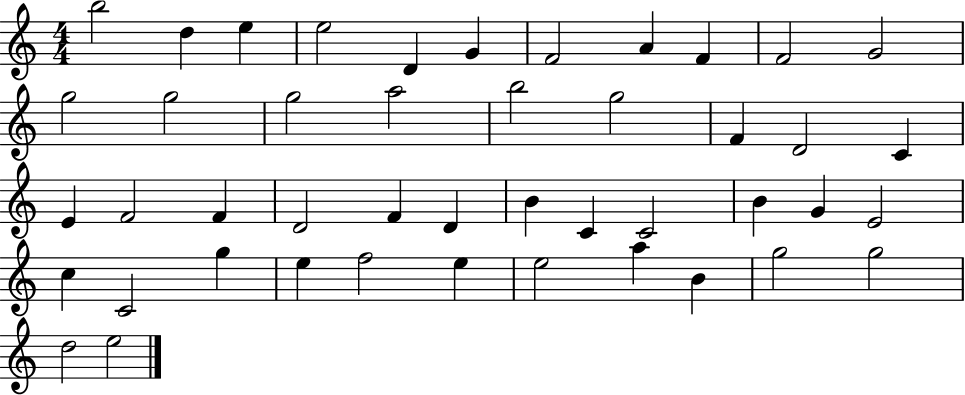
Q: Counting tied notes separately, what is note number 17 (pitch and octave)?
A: G5